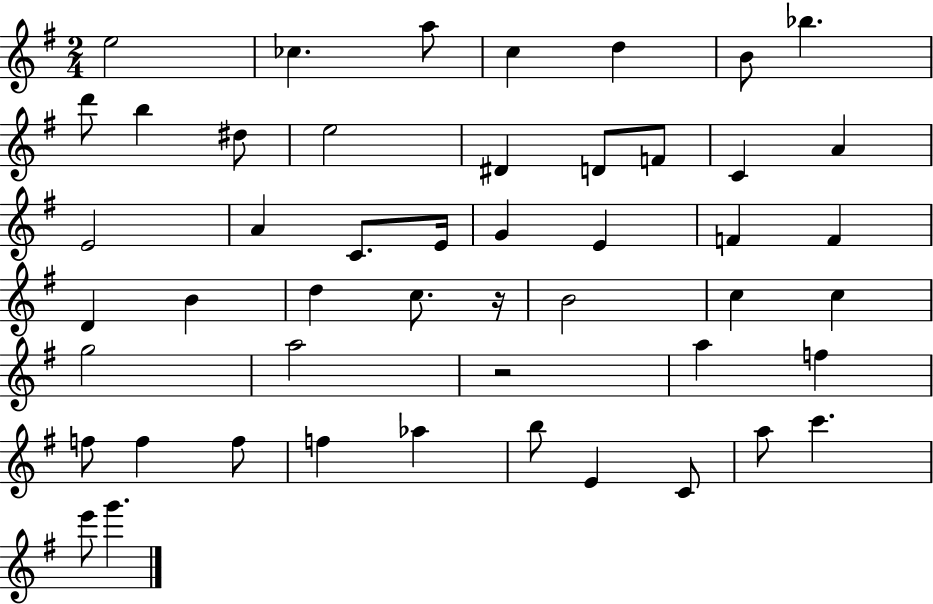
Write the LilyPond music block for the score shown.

{
  \clef treble
  \numericTimeSignature
  \time 2/4
  \key g \major
  e''2 | ces''4. a''8 | c''4 d''4 | b'8 bes''4. | \break d'''8 b''4 dis''8 | e''2 | dis'4 d'8 f'8 | c'4 a'4 | \break e'2 | a'4 c'8. e'16 | g'4 e'4 | f'4 f'4 | \break d'4 b'4 | d''4 c''8. r16 | b'2 | c''4 c''4 | \break g''2 | a''2 | r2 | a''4 f''4 | \break f''8 f''4 f''8 | f''4 aes''4 | b''8 e'4 c'8 | a''8 c'''4. | \break e'''8 g'''4. | \bar "|."
}